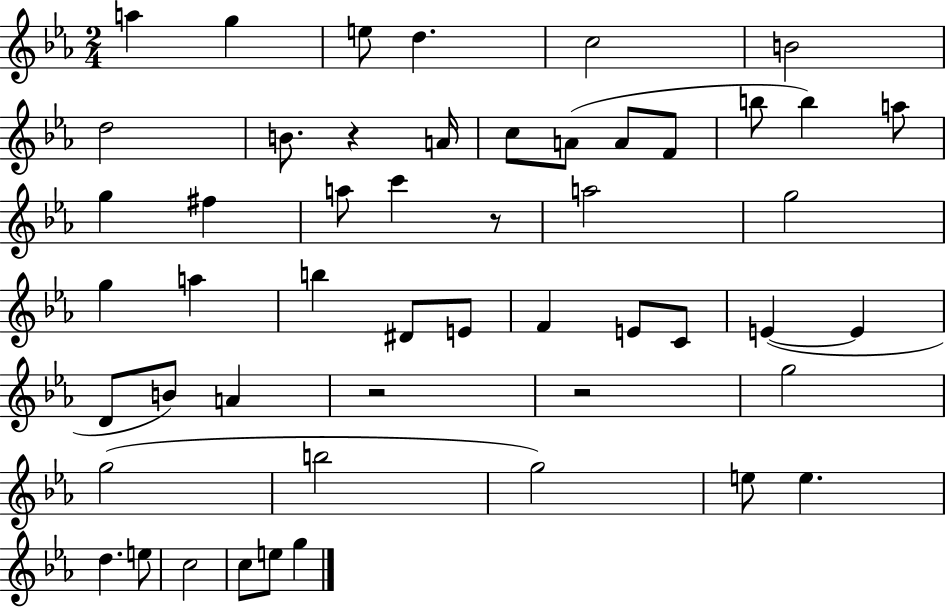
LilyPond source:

{
  \clef treble
  \numericTimeSignature
  \time 2/4
  \key ees \major
  a''4 g''4 | e''8 d''4. | c''2 | b'2 | \break d''2 | b'8. r4 a'16 | c''8 a'8( a'8 f'8 | b''8 b''4) a''8 | \break g''4 fis''4 | a''8 c'''4 r8 | a''2 | g''2 | \break g''4 a''4 | b''4 dis'8 e'8 | f'4 e'8 c'8 | e'4~( e'4 | \break d'8 b'8) a'4 | r2 | r2 | g''2 | \break g''2( | b''2 | g''2) | e''8 e''4. | \break d''4. e''8 | c''2 | c''8 e''8 g''4 | \bar "|."
}